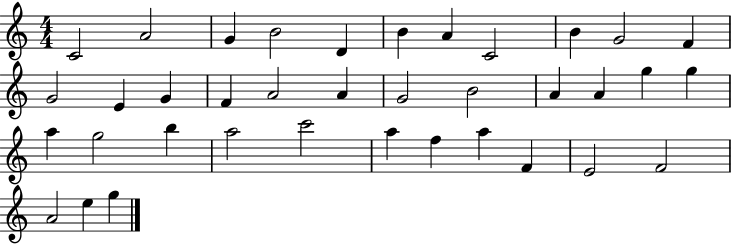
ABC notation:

X:1
T:
M:4/4
L:1/8
K:C
C4 A4 | G2 B4 D2 | B2 A2 C4 | B2 G4 F2 |
G4 E2 G2 | F2 A4 A2 | G4 B4 | A2 A2 g2 g2 |
a2 g4 b2 | a4 c'4 | a2 f2 a2 F2 | E4 F4 |
A4 e2 g2 |]